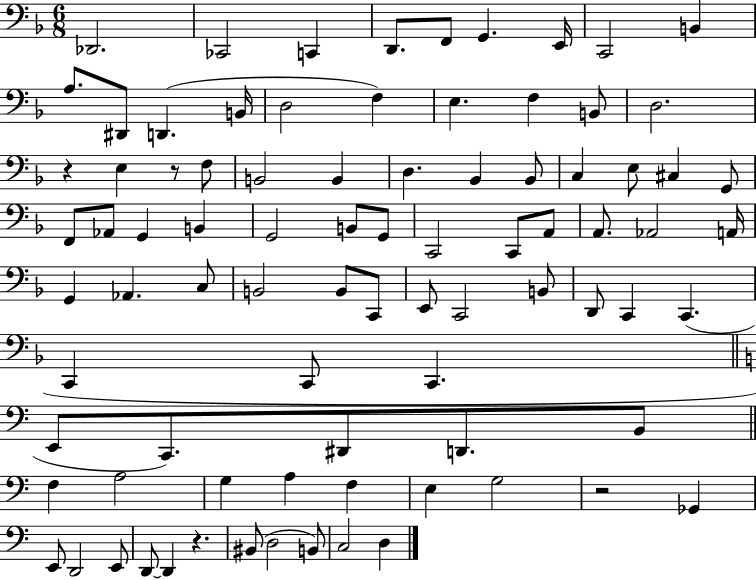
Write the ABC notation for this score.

X:1
T:
M:6/8
L:1/8
K:F clef=bass
_D,,6 | _C,,4 =C,,2 | D,,3/2 F,, G,,3 E,,/2 | C,,4 =B,,2 |
A,3/2 ^D,, (=D,,3 =B,,/2 | D,4 F,2) | E,3 F,2 =B,, | D,6 |
z2 E,2 z F, | =B,,4 =B,,2 | D,3 B,,2 B,, | C,2 E, ^C,2 G,, |
F,, _A,, G,,2 =B,,2 | G,,4 =B,, G,, | C,,4 C,, A,, | A,,3/2 _A,,4 =A,,/2 |
G,,2 _A,,3 C, | =B,,4 =B,, C,, | E,, C,,4 =B,, | D,, C,,2 (C,,3 |
C,,2 C,, C,,3 ||
K:Am clef=bass
E,, C,,3/2) ^D,, =D,,3/2 B,, ||
K:C clef=bass
F,2 A,4 | G,2 A,2 F,2 | E,2 G,4 | z4 _G,,2 |
E,, D,,4 E,, | D,,- D,,2 z3 | (^B,, D,4 =B,,) | C,4 D,2 |]